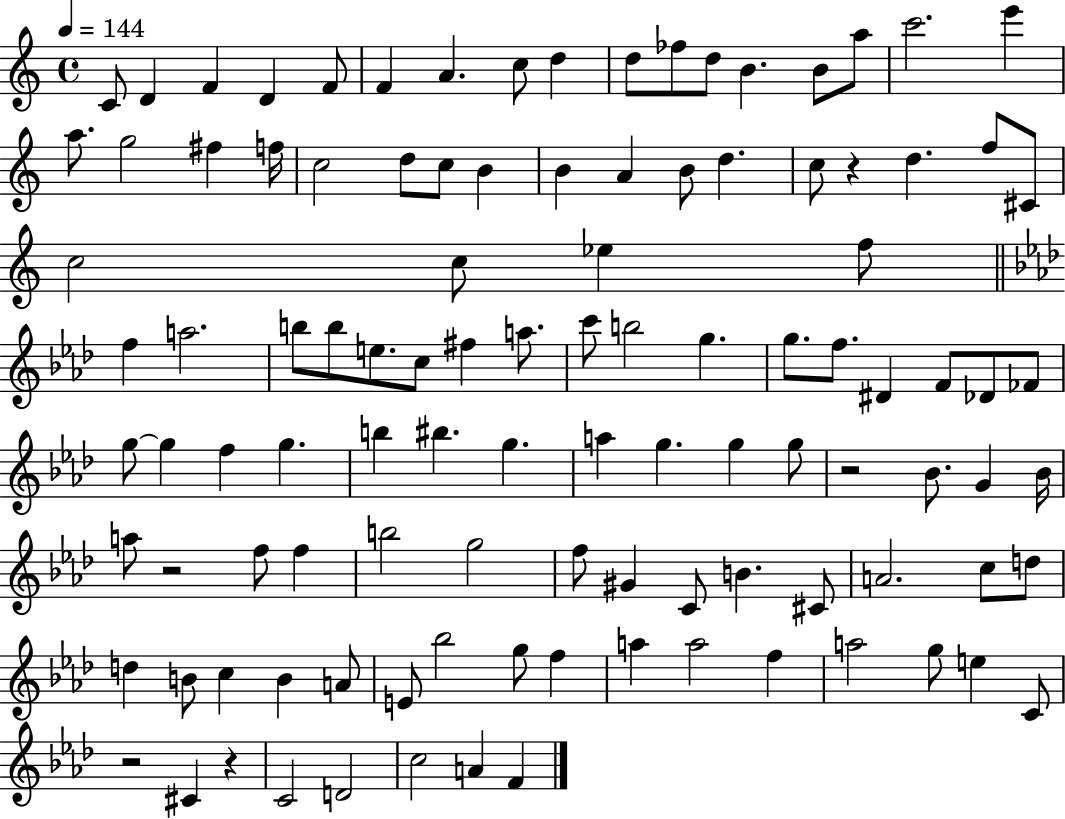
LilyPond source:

{
  \clef treble
  \time 4/4
  \defaultTimeSignature
  \key c \major
  \tempo 4 = 144
  c'8 d'4 f'4 d'4 f'8 | f'4 a'4. c''8 d''4 | d''8 fes''8 d''8 b'4. b'8 a''8 | c'''2. e'''4 | \break a''8. g''2 fis''4 f''16 | c''2 d''8 c''8 b'4 | b'4 a'4 b'8 d''4. | c''8 r4 d''4. f''8 cis'8 | \break c''2 c''8 ees''4 f''8 | \bar "||" \break \key aes \major f''4 a''2. | b''8 b''8 e''8. c''8 fis''4 a''8. | c'''8 b''2 g''4. | g''8. f''8. dis'4 f'8 des'8 fes'8 | \break g''8~ g''4 f''4 g''4. | b''4 bis''4. g''4. | a''4 g''4. g''4 g''8 | r2 bes'8. g'4 bes'16 | \break a''8 r2 f''8 f''4 | b''2 g''2 | f''8 gis'4 c'8 b'4. cis'8 | a'2. c''8 d''8 | \break d''4 b'8 c''4 b'4 a'8 | e'8 bes''2 g''8 f''4 | a''4 a''2 f''4 | a''2 g''8 e''4 c'8 | \break r2 cis'4 r4 | c'2 d'2 | c''2 a'4 f'4 | \bar "|."
}